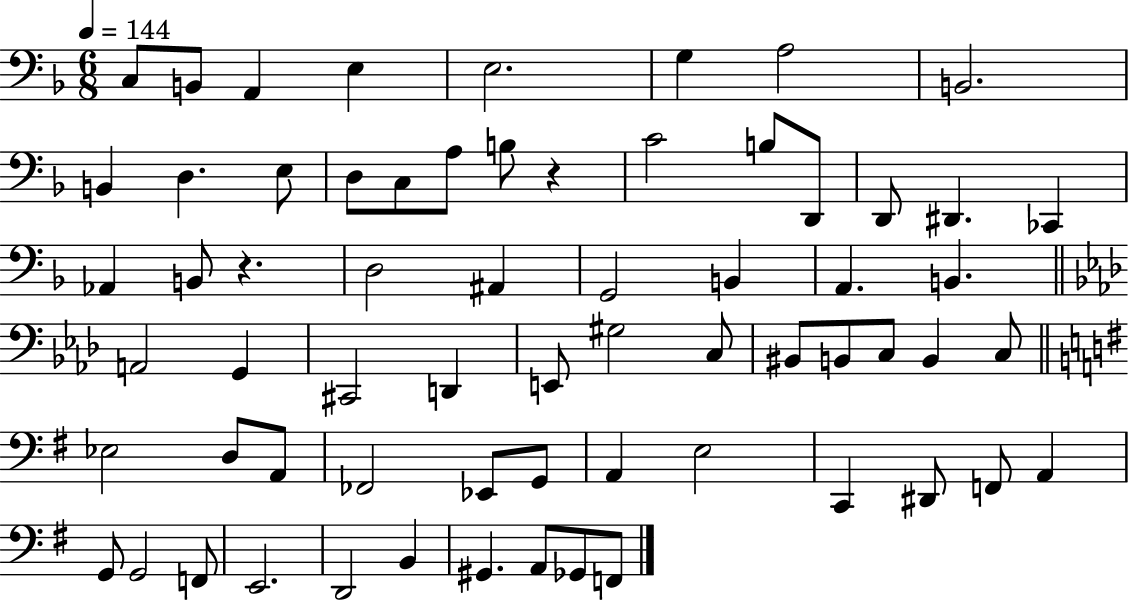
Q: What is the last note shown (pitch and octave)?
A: F2